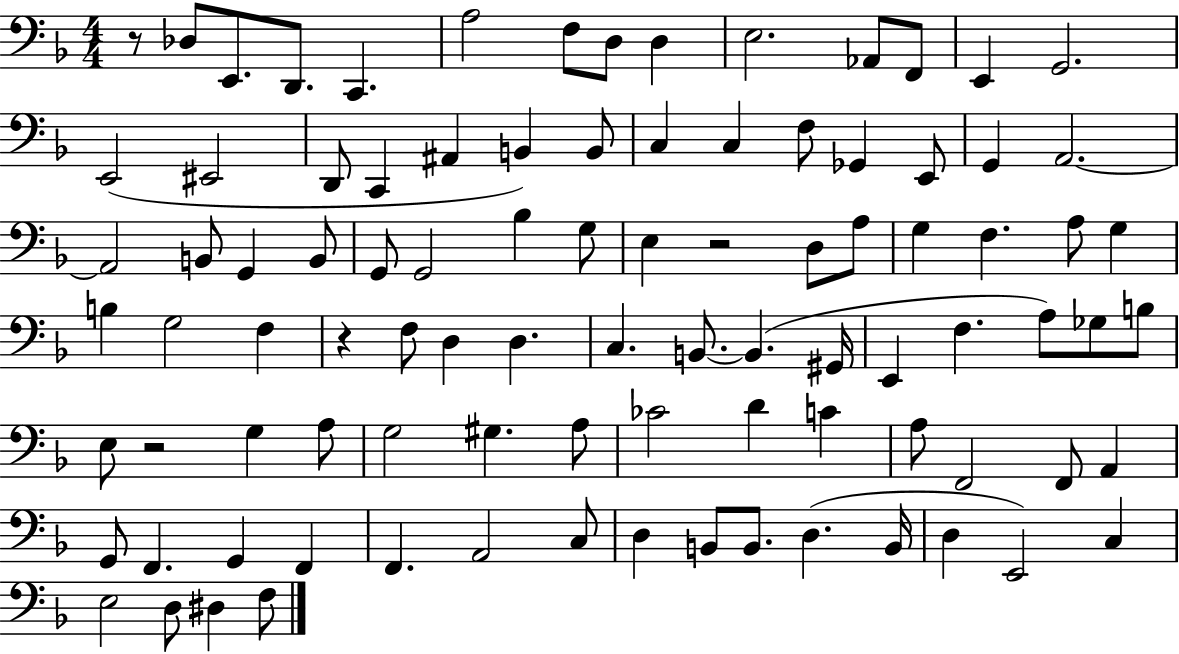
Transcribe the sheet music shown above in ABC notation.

X:1
T:
M:4/4
L:1/8
K:F clef=bass
z _D, E,,3/2 =D,,3/2 C,,3 | A,4 F, D, D,2 | E,6 _A,, F,, | E,,2 G,,6 |
(E,,4 ^E,,4 | D,, C,,2 ^A,,2 =B,,2) =B,, | C,2 C,2 F, _G,,2 E,, | G,,2 A,,6- |
A,,4 =B,, G,,2 =B,, | G,, G,,4 B,2 G, | E,2 z4 D, A, | G,2 F,3 A, G,2 |
=B,2 G,4 F,2 | z2 F, D,2 D,3 | C,3 =B,,3/2- (=B,,3 ^G,,/2 | E,,2 F,3 A,) _G, =B, |
E, z4 G,2 A, | G,4 ^G,3 A, | _C4 D2 =C2 | A, F,,4 F,, A,,2 |
G,, F,,3 G,,2 F,,2 | F,,3 A,,4 C, | D,2 =B,, =B,,3/2 (D,3 =B,,/2 | D,2 E,,4) C,2 |
E,4 D, ^D,2 F, |]